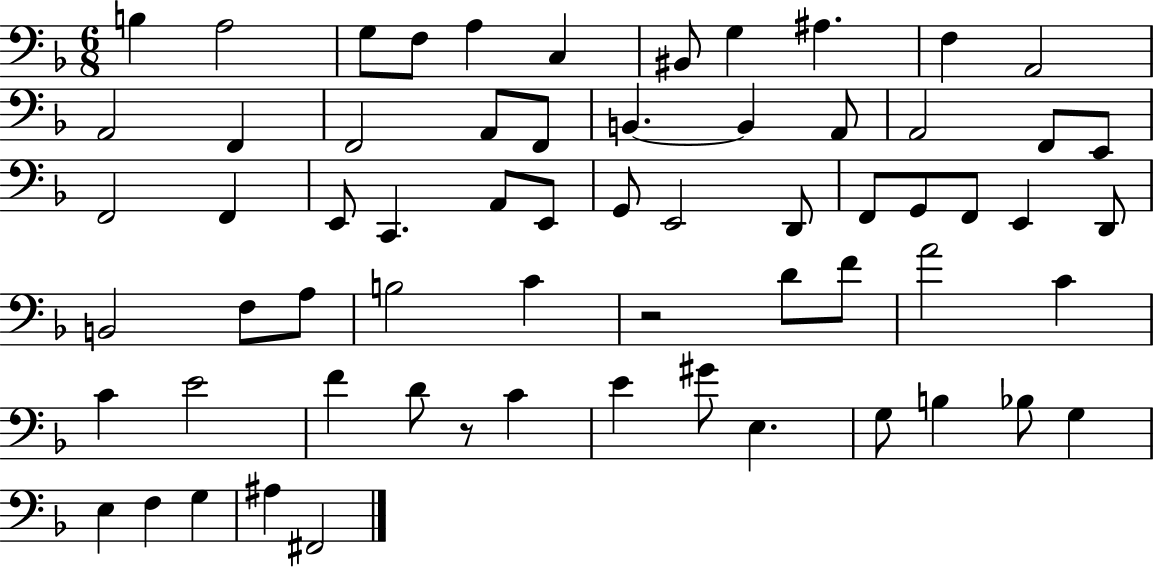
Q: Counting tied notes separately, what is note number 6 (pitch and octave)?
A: C3